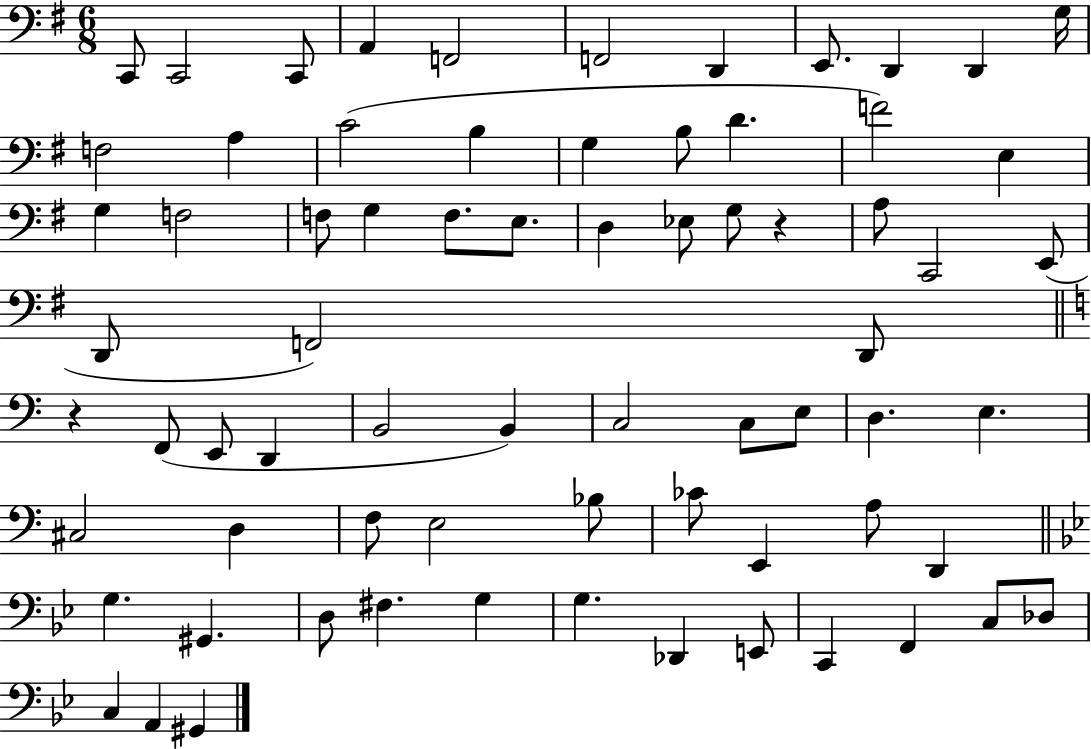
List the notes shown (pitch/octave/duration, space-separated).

C2/e C2/h C2/e A2/q F2/h F2/h D2/q E2/e. D2/q D2/q G3/s F3/h A3/q C4/h B3/q G3/q B3/e D4/q. F4/h E3/q G3/q F3/h F3/e G3/q F3/e. E3/e. D3/q Eb3/e G3/e R/q A3/e C2/h E2/e D2/e F2/h D2/e R/q F2/e E2/e D2/q B2/h B2/q C3/h C3/e E3/e D3/q. E3/q. C#3/h D3/q F3/e E3/h Bb3/e Cb4/e E2/q A3/e D2/q G3/q. G#2/q. D3/e F#3/q. G3/q G3/q. Db2/q E2/e C2/q F2/q C3/e Db3/e C3/q A2/q G#2/q